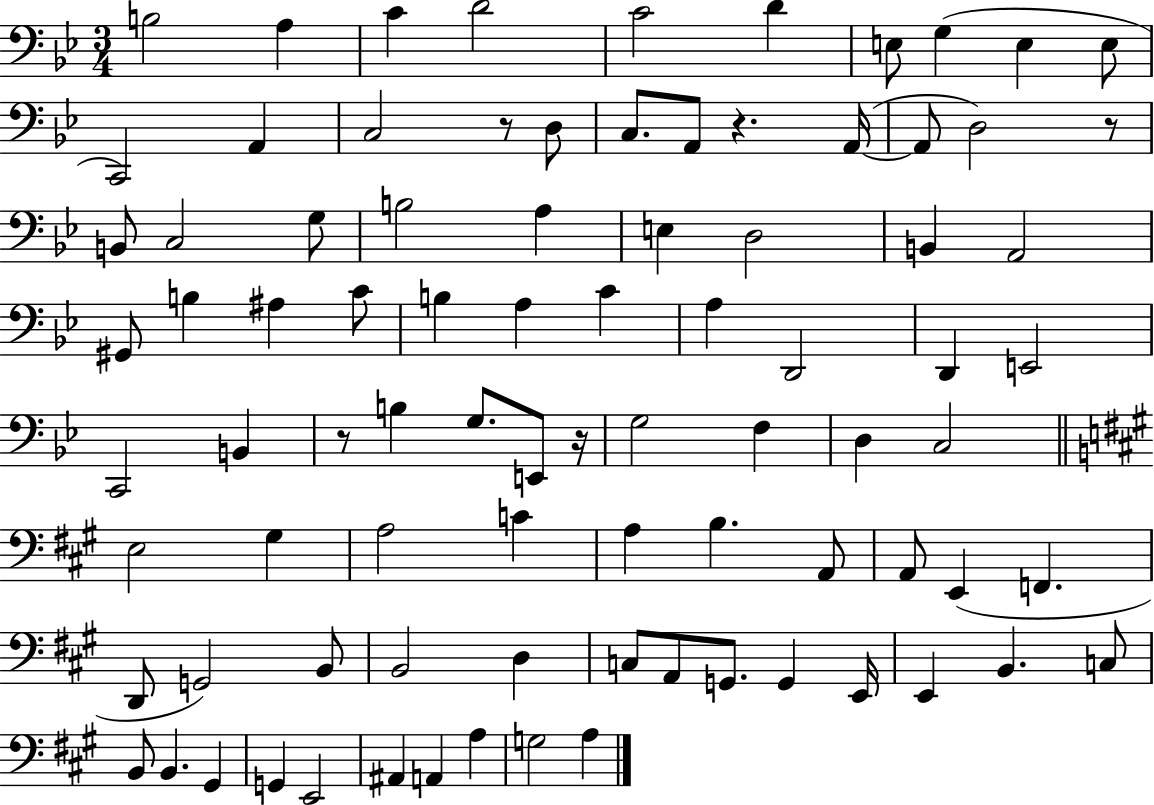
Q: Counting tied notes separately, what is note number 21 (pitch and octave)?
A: C3